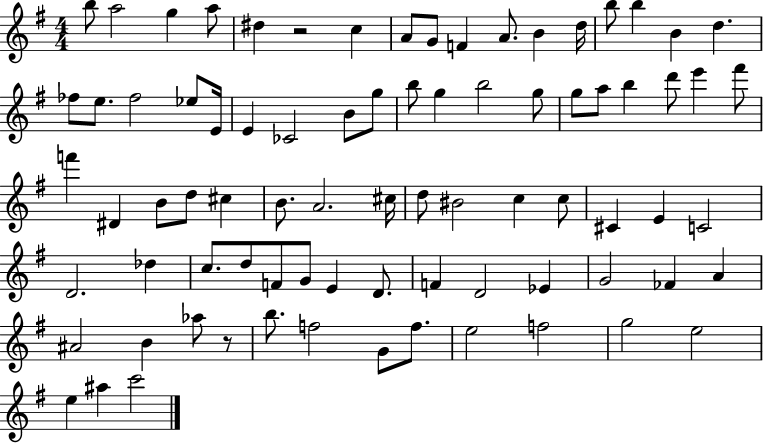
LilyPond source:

{
  \clef treble
  \numericTimeSignature
  \time 4/4
  \key g \major
  b''8 a''2 g''4 a''8 | dis''4 r2 c''4 | a'8 g'8 f'4 a'8. b'4 d''16 | b''8 b''4 b'4 d''4. | \break fes''8 e''8. fes''2 ees''8 e'16 | e'4 ces'2 b'8 g''8 | b''8 g''4 b''2 g''8 | g''8 a''8 b''4 d'''8 e'''4 fis'''8 | \break f'''4 dis'4 b'8 d''8 cis''4 | b'8. a'2. cis''16 | d''8 bis'2 c''4 c''8 | cis'4 e'4 c'2 | \break d'2. des''4 | c''8. d''8 f'8 g'8 e'4 d'8. | f'4 d'2 ees'4 | g'2 fes'4 a'4 | \break ais'2 b'4 aes''8 r8 | b''8. f''2 g'8 f''8. | e''2 f''2 | g''2 e''2 | \break e''4 ais''4 c'''2 | \bar "|."
}